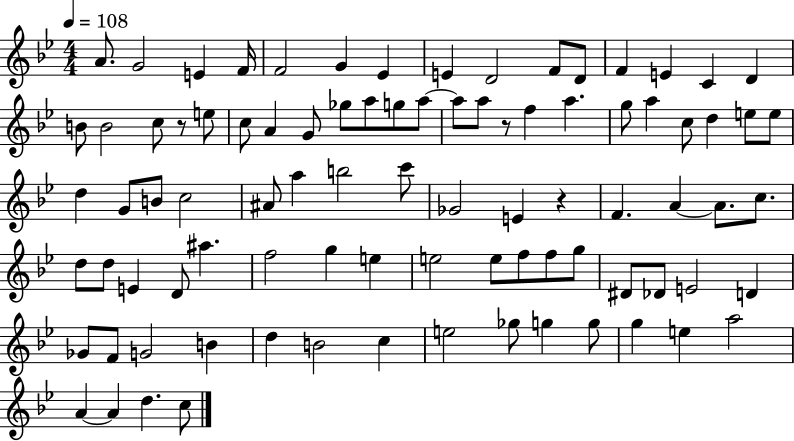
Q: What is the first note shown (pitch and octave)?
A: A4